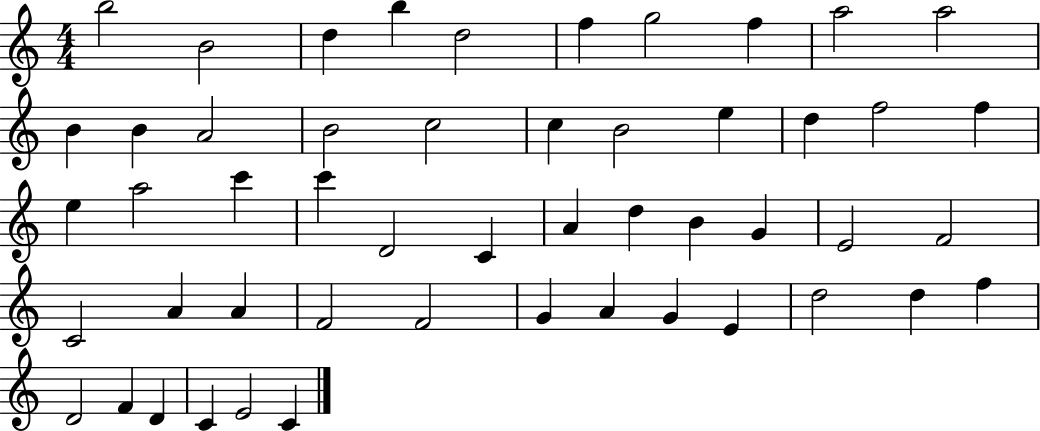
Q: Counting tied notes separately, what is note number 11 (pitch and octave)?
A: B4